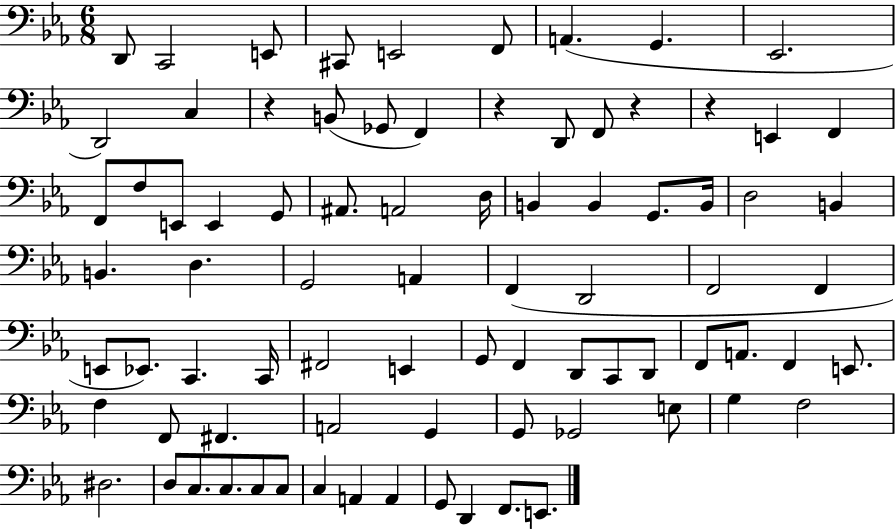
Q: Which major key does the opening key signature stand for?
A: Eb major